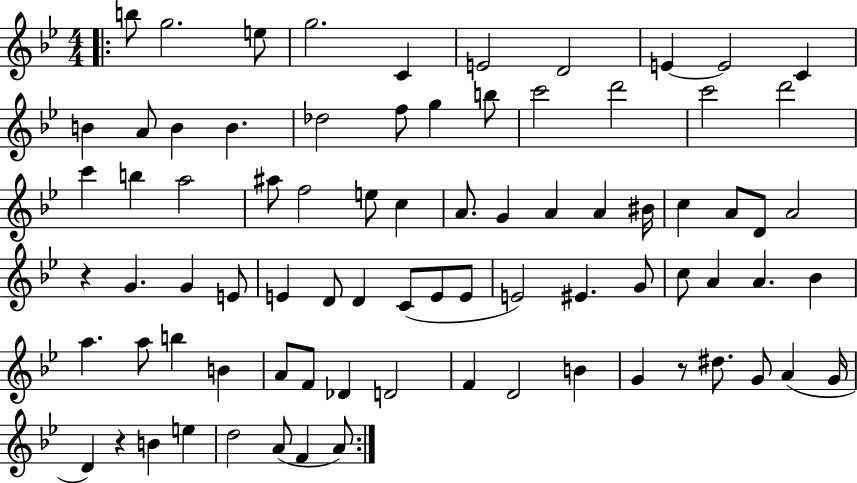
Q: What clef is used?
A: treble